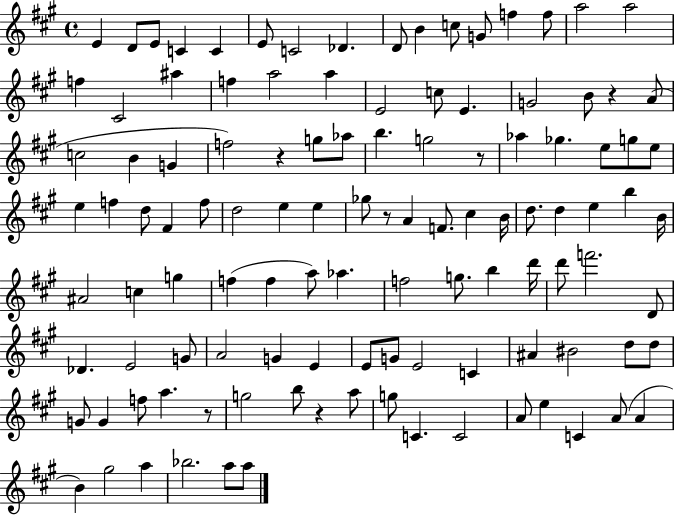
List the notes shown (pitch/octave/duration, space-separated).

E4/q D4/e E4/e C4/q C4/q E4/e C4/h Db4/q. D4/e B4/q C5/e G4/e F5/q F5/e A5/h A5/h F5/q C#4/h A#5/q F5/q A5/h A5/q E4/h C5/e E4/q. G4/h B4/e R/q A4/e C5/h B4/q G4/q F5/h R/q G5/e Ab5/e B5/q. G5/h R/e Ab5/q Gb5/q. E5/e G5/e E5/e E5/q F5/q D5/e F#4/q F5/e D5/h E5/q E5/q Gb5/e R/e A4/q F4/e. C#5/q B4/s D5/e. D5/q E5/q B5/q B4/s A#4/h C5/q G5/q F5/q F5/q A5/e Ab5/q. F5/h G5/e. B5/q D6/s D6/e F6/h. D4/e Db4/q. E4/h G4/e A4/h G4/q E4/q E4/e G4/e E4/h C4/q A#4/q B#4/h D5/e D5/e G4/e G4/q F5/e A5/q. R/e G5/h B5/e R/q A5/e G5/e C4/q. C4/h A4/e E5/q C4/q A4/e A4/q B4/q G#5/h A5/q Bb5/h. A5/e A5/e